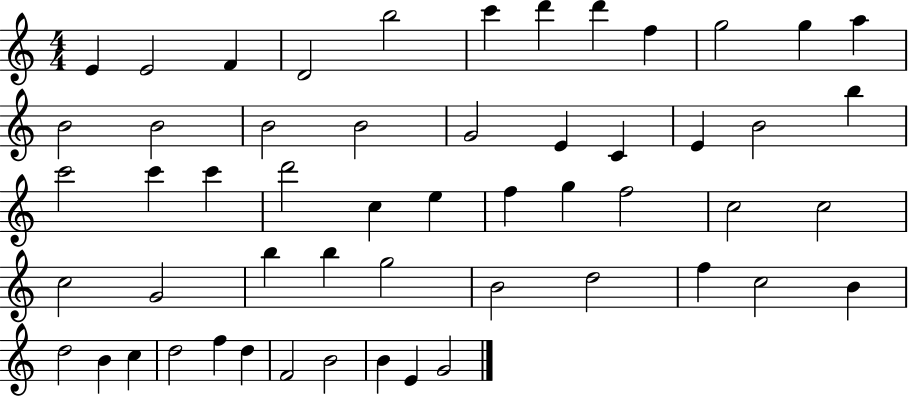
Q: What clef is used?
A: treble